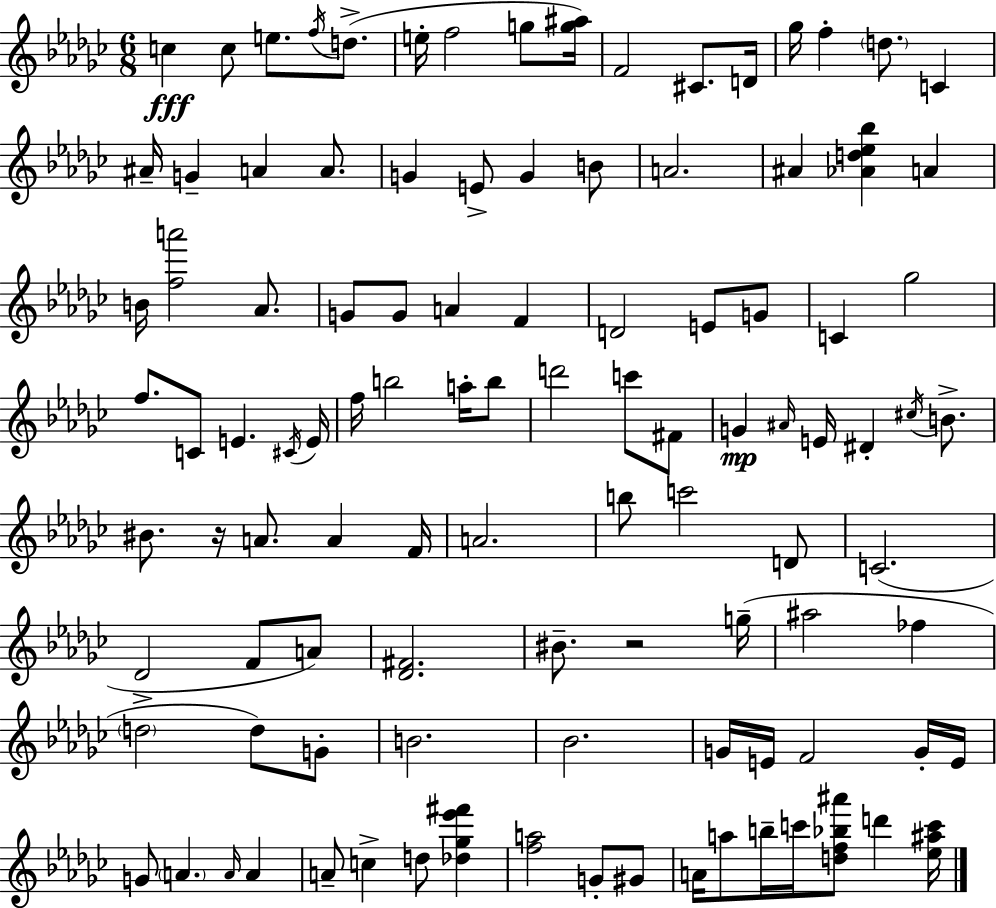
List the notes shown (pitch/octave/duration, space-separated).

C5/q C5/e E5/e. {F5/s} D5/e. E5/s F5/h G5/e [G5,A#5]/s F4/h C#4/e. D4/s Gb5/s F5/q D5/e. C4/q A#4/s G4/q A4/q A4/e. G4/q E4/e G4/q B4/e A4/h. A#4/q [Ab4,D5,Eb5,Bb5]/q A4/q B4/s [F5,A6]/h Ab4/e. G4/e G4/e A4/q F4/q D4/h E4/e G4/e C4/q Gb5/h F5/e. C4/e E4/q. {C#4/s} E4/s F5/s B5/h A5/s B5/e D6/h C6/e F#4/e G4/q {A#4/s} E4/s D#4/q {C#5/s} B4/e. B#4/e. R/s A4/e. A4/q F4/s A4/h. B5/e C6/h D4/e C4/h. Db4/h F4/e A4/e [Db4,F#4]/h. B#4/e. R/h G5/s A#5/h Fb5/q D5/h D5/e G4/e B4/h. Bb4/h. G4/s E4/s F4/h G4/s E4/s G4/e A4/q. {A4/s} A4/q A4/e C5/q D5/e [Db5,Gb5,Eb6,F#6]/q [F5,A5]/h G4/e G#4/e A4/s A5/e B5/s C6/s [D5,F5,Bb5,A#6]/e D6/q [Eb5,A#5,C6]/s